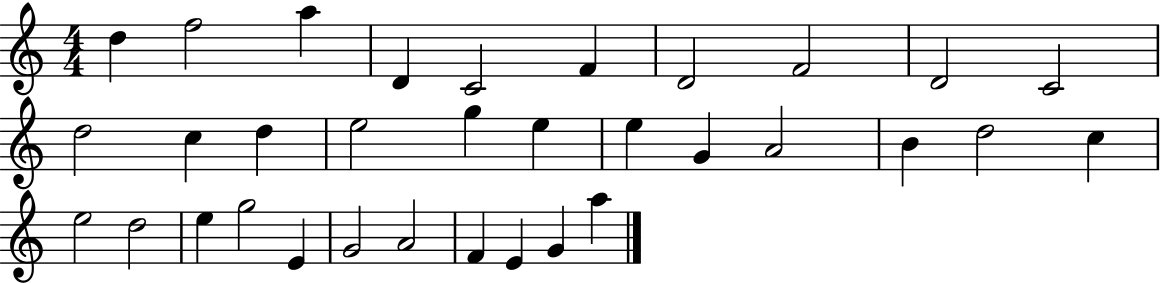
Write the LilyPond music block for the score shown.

{
  \clef treble
  \numericTimeSignature
  \time 4/4
  \key c \major
  d''4 f''2 a''4 | d'4 c'2 f'4 | d'2 f'2 | d'2 c'2 | \break d''2 c''4 d''4 | e''2 g''4 e''4 | e''4 g'4 a'2 | b'4 d''2 c''4 | \break e''2 d''2 | e''4 g''2 e'4 | g'2 a'2 | f'4 e'4 g'4 a''4 | \break \bar "|."
}